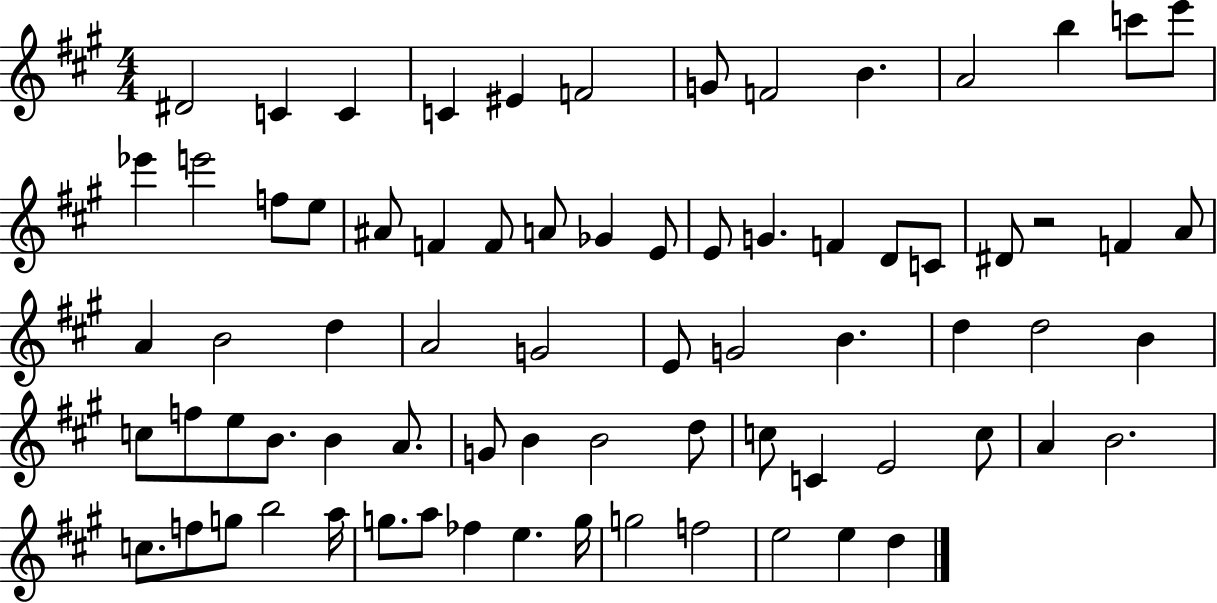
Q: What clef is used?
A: treble